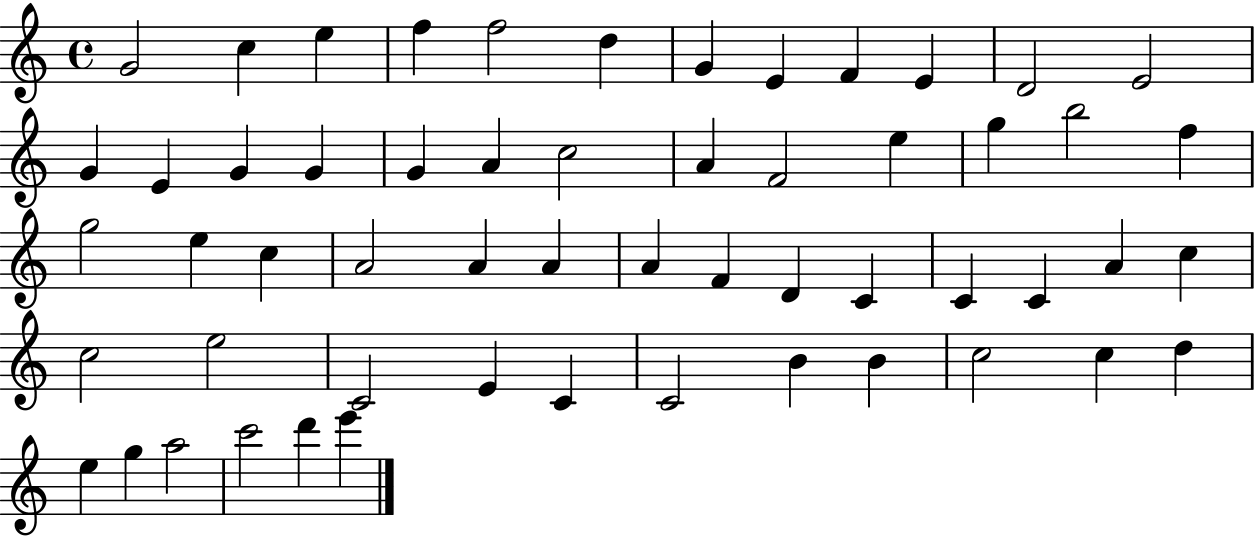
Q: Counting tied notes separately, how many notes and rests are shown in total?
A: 56